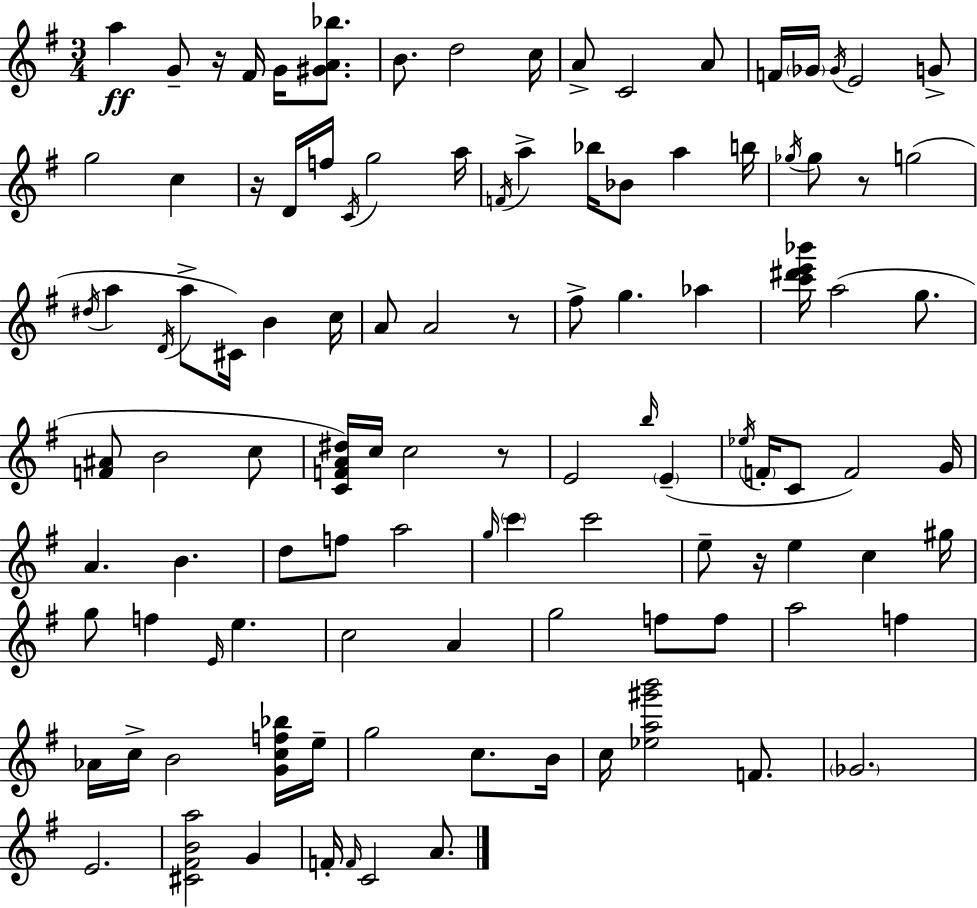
A5/q G4/e R/s F#4/s G4/s [G#4,A4,Bb5]/e. B4/e. D5/h C5/s A4/e C4/h A4/e F4/s Gb4/s {Gb4/s} E4/h G4/e G5/h C5/q R/s D4/s F5/s {C4/s} G5/h A5/s {F4/s} A5/q Bb5/s Bb4/e A5/q B5/s {Gb5/s} Gb5/e R/e G5/h {D#5/s} A5/q {D4/s} A5/e C#4/s B4/q C5/s A4/e A4/h R/e F#5/e G5/q. Ab5/q [C6,D#6,E6,Bb6]/s A5/h G5/e. [F4,A#4]/e B4/h C5/e [C4,F4,A4,D#5]/s C5/s C5/h R/e E4/h {B5/s} E4/q {Eb5/s} F4/s C4/e F4/h G4/s A4/q. B4/q. D5/e F5/e A5/h {G5/s} C6/q C6/h E5/e R/s E5/q C5/q G#5/s G5/e F5/q {E4/s} E5/q. C5/h A4/q G5/h F5/e F5/e A5/h F5/q Ab4/s C5/s B4/h [G4,C5,F5,Bb5]/s E5/s G5/h C5/e. B4/s C5/s [Eb5,A5,G#6,B6]/h F4/e. Gb4/h. E4/h. [C#4,F#4,B4,A5]/h G4/q F4/s {F4/s} C4/h A4/e.